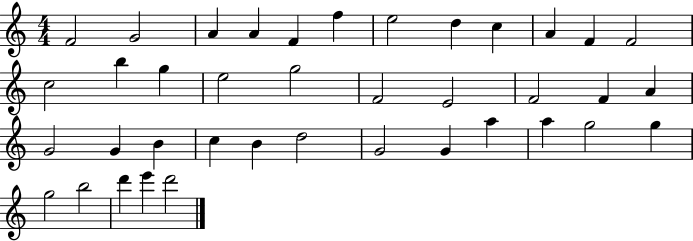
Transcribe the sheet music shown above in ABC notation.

X:1
T:
M:4/4
L:1/8
K:C
F4 G4 | A2 A2 F2 f2 | e4 d2 c2 | A2 F2 F4 |
c4 b2 g2 | e4 g4 | F4 E4 | F4 F2 A2 |
G4 G2 B2 | c2 B2 d4 | G4 G2 a2 | a2 g4 g2 |
g4 b4 | d'2 e'2 d'4 |]